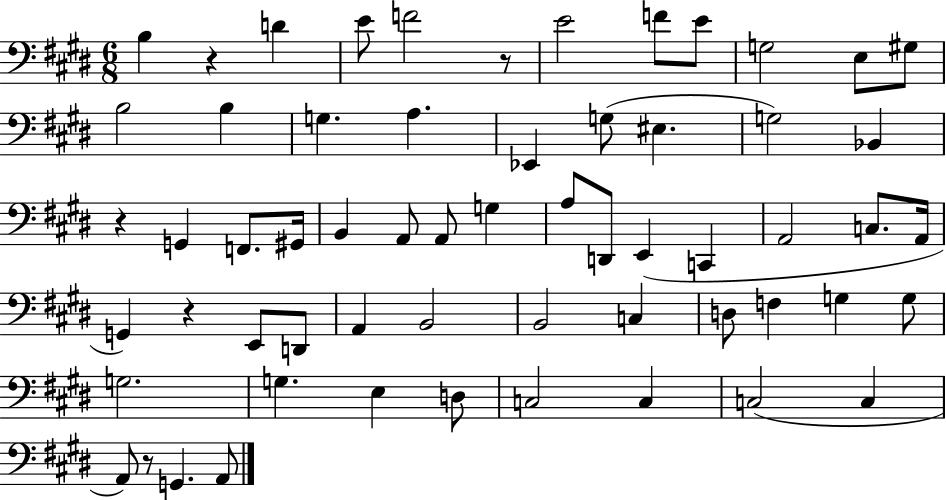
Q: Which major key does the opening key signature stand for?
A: E major